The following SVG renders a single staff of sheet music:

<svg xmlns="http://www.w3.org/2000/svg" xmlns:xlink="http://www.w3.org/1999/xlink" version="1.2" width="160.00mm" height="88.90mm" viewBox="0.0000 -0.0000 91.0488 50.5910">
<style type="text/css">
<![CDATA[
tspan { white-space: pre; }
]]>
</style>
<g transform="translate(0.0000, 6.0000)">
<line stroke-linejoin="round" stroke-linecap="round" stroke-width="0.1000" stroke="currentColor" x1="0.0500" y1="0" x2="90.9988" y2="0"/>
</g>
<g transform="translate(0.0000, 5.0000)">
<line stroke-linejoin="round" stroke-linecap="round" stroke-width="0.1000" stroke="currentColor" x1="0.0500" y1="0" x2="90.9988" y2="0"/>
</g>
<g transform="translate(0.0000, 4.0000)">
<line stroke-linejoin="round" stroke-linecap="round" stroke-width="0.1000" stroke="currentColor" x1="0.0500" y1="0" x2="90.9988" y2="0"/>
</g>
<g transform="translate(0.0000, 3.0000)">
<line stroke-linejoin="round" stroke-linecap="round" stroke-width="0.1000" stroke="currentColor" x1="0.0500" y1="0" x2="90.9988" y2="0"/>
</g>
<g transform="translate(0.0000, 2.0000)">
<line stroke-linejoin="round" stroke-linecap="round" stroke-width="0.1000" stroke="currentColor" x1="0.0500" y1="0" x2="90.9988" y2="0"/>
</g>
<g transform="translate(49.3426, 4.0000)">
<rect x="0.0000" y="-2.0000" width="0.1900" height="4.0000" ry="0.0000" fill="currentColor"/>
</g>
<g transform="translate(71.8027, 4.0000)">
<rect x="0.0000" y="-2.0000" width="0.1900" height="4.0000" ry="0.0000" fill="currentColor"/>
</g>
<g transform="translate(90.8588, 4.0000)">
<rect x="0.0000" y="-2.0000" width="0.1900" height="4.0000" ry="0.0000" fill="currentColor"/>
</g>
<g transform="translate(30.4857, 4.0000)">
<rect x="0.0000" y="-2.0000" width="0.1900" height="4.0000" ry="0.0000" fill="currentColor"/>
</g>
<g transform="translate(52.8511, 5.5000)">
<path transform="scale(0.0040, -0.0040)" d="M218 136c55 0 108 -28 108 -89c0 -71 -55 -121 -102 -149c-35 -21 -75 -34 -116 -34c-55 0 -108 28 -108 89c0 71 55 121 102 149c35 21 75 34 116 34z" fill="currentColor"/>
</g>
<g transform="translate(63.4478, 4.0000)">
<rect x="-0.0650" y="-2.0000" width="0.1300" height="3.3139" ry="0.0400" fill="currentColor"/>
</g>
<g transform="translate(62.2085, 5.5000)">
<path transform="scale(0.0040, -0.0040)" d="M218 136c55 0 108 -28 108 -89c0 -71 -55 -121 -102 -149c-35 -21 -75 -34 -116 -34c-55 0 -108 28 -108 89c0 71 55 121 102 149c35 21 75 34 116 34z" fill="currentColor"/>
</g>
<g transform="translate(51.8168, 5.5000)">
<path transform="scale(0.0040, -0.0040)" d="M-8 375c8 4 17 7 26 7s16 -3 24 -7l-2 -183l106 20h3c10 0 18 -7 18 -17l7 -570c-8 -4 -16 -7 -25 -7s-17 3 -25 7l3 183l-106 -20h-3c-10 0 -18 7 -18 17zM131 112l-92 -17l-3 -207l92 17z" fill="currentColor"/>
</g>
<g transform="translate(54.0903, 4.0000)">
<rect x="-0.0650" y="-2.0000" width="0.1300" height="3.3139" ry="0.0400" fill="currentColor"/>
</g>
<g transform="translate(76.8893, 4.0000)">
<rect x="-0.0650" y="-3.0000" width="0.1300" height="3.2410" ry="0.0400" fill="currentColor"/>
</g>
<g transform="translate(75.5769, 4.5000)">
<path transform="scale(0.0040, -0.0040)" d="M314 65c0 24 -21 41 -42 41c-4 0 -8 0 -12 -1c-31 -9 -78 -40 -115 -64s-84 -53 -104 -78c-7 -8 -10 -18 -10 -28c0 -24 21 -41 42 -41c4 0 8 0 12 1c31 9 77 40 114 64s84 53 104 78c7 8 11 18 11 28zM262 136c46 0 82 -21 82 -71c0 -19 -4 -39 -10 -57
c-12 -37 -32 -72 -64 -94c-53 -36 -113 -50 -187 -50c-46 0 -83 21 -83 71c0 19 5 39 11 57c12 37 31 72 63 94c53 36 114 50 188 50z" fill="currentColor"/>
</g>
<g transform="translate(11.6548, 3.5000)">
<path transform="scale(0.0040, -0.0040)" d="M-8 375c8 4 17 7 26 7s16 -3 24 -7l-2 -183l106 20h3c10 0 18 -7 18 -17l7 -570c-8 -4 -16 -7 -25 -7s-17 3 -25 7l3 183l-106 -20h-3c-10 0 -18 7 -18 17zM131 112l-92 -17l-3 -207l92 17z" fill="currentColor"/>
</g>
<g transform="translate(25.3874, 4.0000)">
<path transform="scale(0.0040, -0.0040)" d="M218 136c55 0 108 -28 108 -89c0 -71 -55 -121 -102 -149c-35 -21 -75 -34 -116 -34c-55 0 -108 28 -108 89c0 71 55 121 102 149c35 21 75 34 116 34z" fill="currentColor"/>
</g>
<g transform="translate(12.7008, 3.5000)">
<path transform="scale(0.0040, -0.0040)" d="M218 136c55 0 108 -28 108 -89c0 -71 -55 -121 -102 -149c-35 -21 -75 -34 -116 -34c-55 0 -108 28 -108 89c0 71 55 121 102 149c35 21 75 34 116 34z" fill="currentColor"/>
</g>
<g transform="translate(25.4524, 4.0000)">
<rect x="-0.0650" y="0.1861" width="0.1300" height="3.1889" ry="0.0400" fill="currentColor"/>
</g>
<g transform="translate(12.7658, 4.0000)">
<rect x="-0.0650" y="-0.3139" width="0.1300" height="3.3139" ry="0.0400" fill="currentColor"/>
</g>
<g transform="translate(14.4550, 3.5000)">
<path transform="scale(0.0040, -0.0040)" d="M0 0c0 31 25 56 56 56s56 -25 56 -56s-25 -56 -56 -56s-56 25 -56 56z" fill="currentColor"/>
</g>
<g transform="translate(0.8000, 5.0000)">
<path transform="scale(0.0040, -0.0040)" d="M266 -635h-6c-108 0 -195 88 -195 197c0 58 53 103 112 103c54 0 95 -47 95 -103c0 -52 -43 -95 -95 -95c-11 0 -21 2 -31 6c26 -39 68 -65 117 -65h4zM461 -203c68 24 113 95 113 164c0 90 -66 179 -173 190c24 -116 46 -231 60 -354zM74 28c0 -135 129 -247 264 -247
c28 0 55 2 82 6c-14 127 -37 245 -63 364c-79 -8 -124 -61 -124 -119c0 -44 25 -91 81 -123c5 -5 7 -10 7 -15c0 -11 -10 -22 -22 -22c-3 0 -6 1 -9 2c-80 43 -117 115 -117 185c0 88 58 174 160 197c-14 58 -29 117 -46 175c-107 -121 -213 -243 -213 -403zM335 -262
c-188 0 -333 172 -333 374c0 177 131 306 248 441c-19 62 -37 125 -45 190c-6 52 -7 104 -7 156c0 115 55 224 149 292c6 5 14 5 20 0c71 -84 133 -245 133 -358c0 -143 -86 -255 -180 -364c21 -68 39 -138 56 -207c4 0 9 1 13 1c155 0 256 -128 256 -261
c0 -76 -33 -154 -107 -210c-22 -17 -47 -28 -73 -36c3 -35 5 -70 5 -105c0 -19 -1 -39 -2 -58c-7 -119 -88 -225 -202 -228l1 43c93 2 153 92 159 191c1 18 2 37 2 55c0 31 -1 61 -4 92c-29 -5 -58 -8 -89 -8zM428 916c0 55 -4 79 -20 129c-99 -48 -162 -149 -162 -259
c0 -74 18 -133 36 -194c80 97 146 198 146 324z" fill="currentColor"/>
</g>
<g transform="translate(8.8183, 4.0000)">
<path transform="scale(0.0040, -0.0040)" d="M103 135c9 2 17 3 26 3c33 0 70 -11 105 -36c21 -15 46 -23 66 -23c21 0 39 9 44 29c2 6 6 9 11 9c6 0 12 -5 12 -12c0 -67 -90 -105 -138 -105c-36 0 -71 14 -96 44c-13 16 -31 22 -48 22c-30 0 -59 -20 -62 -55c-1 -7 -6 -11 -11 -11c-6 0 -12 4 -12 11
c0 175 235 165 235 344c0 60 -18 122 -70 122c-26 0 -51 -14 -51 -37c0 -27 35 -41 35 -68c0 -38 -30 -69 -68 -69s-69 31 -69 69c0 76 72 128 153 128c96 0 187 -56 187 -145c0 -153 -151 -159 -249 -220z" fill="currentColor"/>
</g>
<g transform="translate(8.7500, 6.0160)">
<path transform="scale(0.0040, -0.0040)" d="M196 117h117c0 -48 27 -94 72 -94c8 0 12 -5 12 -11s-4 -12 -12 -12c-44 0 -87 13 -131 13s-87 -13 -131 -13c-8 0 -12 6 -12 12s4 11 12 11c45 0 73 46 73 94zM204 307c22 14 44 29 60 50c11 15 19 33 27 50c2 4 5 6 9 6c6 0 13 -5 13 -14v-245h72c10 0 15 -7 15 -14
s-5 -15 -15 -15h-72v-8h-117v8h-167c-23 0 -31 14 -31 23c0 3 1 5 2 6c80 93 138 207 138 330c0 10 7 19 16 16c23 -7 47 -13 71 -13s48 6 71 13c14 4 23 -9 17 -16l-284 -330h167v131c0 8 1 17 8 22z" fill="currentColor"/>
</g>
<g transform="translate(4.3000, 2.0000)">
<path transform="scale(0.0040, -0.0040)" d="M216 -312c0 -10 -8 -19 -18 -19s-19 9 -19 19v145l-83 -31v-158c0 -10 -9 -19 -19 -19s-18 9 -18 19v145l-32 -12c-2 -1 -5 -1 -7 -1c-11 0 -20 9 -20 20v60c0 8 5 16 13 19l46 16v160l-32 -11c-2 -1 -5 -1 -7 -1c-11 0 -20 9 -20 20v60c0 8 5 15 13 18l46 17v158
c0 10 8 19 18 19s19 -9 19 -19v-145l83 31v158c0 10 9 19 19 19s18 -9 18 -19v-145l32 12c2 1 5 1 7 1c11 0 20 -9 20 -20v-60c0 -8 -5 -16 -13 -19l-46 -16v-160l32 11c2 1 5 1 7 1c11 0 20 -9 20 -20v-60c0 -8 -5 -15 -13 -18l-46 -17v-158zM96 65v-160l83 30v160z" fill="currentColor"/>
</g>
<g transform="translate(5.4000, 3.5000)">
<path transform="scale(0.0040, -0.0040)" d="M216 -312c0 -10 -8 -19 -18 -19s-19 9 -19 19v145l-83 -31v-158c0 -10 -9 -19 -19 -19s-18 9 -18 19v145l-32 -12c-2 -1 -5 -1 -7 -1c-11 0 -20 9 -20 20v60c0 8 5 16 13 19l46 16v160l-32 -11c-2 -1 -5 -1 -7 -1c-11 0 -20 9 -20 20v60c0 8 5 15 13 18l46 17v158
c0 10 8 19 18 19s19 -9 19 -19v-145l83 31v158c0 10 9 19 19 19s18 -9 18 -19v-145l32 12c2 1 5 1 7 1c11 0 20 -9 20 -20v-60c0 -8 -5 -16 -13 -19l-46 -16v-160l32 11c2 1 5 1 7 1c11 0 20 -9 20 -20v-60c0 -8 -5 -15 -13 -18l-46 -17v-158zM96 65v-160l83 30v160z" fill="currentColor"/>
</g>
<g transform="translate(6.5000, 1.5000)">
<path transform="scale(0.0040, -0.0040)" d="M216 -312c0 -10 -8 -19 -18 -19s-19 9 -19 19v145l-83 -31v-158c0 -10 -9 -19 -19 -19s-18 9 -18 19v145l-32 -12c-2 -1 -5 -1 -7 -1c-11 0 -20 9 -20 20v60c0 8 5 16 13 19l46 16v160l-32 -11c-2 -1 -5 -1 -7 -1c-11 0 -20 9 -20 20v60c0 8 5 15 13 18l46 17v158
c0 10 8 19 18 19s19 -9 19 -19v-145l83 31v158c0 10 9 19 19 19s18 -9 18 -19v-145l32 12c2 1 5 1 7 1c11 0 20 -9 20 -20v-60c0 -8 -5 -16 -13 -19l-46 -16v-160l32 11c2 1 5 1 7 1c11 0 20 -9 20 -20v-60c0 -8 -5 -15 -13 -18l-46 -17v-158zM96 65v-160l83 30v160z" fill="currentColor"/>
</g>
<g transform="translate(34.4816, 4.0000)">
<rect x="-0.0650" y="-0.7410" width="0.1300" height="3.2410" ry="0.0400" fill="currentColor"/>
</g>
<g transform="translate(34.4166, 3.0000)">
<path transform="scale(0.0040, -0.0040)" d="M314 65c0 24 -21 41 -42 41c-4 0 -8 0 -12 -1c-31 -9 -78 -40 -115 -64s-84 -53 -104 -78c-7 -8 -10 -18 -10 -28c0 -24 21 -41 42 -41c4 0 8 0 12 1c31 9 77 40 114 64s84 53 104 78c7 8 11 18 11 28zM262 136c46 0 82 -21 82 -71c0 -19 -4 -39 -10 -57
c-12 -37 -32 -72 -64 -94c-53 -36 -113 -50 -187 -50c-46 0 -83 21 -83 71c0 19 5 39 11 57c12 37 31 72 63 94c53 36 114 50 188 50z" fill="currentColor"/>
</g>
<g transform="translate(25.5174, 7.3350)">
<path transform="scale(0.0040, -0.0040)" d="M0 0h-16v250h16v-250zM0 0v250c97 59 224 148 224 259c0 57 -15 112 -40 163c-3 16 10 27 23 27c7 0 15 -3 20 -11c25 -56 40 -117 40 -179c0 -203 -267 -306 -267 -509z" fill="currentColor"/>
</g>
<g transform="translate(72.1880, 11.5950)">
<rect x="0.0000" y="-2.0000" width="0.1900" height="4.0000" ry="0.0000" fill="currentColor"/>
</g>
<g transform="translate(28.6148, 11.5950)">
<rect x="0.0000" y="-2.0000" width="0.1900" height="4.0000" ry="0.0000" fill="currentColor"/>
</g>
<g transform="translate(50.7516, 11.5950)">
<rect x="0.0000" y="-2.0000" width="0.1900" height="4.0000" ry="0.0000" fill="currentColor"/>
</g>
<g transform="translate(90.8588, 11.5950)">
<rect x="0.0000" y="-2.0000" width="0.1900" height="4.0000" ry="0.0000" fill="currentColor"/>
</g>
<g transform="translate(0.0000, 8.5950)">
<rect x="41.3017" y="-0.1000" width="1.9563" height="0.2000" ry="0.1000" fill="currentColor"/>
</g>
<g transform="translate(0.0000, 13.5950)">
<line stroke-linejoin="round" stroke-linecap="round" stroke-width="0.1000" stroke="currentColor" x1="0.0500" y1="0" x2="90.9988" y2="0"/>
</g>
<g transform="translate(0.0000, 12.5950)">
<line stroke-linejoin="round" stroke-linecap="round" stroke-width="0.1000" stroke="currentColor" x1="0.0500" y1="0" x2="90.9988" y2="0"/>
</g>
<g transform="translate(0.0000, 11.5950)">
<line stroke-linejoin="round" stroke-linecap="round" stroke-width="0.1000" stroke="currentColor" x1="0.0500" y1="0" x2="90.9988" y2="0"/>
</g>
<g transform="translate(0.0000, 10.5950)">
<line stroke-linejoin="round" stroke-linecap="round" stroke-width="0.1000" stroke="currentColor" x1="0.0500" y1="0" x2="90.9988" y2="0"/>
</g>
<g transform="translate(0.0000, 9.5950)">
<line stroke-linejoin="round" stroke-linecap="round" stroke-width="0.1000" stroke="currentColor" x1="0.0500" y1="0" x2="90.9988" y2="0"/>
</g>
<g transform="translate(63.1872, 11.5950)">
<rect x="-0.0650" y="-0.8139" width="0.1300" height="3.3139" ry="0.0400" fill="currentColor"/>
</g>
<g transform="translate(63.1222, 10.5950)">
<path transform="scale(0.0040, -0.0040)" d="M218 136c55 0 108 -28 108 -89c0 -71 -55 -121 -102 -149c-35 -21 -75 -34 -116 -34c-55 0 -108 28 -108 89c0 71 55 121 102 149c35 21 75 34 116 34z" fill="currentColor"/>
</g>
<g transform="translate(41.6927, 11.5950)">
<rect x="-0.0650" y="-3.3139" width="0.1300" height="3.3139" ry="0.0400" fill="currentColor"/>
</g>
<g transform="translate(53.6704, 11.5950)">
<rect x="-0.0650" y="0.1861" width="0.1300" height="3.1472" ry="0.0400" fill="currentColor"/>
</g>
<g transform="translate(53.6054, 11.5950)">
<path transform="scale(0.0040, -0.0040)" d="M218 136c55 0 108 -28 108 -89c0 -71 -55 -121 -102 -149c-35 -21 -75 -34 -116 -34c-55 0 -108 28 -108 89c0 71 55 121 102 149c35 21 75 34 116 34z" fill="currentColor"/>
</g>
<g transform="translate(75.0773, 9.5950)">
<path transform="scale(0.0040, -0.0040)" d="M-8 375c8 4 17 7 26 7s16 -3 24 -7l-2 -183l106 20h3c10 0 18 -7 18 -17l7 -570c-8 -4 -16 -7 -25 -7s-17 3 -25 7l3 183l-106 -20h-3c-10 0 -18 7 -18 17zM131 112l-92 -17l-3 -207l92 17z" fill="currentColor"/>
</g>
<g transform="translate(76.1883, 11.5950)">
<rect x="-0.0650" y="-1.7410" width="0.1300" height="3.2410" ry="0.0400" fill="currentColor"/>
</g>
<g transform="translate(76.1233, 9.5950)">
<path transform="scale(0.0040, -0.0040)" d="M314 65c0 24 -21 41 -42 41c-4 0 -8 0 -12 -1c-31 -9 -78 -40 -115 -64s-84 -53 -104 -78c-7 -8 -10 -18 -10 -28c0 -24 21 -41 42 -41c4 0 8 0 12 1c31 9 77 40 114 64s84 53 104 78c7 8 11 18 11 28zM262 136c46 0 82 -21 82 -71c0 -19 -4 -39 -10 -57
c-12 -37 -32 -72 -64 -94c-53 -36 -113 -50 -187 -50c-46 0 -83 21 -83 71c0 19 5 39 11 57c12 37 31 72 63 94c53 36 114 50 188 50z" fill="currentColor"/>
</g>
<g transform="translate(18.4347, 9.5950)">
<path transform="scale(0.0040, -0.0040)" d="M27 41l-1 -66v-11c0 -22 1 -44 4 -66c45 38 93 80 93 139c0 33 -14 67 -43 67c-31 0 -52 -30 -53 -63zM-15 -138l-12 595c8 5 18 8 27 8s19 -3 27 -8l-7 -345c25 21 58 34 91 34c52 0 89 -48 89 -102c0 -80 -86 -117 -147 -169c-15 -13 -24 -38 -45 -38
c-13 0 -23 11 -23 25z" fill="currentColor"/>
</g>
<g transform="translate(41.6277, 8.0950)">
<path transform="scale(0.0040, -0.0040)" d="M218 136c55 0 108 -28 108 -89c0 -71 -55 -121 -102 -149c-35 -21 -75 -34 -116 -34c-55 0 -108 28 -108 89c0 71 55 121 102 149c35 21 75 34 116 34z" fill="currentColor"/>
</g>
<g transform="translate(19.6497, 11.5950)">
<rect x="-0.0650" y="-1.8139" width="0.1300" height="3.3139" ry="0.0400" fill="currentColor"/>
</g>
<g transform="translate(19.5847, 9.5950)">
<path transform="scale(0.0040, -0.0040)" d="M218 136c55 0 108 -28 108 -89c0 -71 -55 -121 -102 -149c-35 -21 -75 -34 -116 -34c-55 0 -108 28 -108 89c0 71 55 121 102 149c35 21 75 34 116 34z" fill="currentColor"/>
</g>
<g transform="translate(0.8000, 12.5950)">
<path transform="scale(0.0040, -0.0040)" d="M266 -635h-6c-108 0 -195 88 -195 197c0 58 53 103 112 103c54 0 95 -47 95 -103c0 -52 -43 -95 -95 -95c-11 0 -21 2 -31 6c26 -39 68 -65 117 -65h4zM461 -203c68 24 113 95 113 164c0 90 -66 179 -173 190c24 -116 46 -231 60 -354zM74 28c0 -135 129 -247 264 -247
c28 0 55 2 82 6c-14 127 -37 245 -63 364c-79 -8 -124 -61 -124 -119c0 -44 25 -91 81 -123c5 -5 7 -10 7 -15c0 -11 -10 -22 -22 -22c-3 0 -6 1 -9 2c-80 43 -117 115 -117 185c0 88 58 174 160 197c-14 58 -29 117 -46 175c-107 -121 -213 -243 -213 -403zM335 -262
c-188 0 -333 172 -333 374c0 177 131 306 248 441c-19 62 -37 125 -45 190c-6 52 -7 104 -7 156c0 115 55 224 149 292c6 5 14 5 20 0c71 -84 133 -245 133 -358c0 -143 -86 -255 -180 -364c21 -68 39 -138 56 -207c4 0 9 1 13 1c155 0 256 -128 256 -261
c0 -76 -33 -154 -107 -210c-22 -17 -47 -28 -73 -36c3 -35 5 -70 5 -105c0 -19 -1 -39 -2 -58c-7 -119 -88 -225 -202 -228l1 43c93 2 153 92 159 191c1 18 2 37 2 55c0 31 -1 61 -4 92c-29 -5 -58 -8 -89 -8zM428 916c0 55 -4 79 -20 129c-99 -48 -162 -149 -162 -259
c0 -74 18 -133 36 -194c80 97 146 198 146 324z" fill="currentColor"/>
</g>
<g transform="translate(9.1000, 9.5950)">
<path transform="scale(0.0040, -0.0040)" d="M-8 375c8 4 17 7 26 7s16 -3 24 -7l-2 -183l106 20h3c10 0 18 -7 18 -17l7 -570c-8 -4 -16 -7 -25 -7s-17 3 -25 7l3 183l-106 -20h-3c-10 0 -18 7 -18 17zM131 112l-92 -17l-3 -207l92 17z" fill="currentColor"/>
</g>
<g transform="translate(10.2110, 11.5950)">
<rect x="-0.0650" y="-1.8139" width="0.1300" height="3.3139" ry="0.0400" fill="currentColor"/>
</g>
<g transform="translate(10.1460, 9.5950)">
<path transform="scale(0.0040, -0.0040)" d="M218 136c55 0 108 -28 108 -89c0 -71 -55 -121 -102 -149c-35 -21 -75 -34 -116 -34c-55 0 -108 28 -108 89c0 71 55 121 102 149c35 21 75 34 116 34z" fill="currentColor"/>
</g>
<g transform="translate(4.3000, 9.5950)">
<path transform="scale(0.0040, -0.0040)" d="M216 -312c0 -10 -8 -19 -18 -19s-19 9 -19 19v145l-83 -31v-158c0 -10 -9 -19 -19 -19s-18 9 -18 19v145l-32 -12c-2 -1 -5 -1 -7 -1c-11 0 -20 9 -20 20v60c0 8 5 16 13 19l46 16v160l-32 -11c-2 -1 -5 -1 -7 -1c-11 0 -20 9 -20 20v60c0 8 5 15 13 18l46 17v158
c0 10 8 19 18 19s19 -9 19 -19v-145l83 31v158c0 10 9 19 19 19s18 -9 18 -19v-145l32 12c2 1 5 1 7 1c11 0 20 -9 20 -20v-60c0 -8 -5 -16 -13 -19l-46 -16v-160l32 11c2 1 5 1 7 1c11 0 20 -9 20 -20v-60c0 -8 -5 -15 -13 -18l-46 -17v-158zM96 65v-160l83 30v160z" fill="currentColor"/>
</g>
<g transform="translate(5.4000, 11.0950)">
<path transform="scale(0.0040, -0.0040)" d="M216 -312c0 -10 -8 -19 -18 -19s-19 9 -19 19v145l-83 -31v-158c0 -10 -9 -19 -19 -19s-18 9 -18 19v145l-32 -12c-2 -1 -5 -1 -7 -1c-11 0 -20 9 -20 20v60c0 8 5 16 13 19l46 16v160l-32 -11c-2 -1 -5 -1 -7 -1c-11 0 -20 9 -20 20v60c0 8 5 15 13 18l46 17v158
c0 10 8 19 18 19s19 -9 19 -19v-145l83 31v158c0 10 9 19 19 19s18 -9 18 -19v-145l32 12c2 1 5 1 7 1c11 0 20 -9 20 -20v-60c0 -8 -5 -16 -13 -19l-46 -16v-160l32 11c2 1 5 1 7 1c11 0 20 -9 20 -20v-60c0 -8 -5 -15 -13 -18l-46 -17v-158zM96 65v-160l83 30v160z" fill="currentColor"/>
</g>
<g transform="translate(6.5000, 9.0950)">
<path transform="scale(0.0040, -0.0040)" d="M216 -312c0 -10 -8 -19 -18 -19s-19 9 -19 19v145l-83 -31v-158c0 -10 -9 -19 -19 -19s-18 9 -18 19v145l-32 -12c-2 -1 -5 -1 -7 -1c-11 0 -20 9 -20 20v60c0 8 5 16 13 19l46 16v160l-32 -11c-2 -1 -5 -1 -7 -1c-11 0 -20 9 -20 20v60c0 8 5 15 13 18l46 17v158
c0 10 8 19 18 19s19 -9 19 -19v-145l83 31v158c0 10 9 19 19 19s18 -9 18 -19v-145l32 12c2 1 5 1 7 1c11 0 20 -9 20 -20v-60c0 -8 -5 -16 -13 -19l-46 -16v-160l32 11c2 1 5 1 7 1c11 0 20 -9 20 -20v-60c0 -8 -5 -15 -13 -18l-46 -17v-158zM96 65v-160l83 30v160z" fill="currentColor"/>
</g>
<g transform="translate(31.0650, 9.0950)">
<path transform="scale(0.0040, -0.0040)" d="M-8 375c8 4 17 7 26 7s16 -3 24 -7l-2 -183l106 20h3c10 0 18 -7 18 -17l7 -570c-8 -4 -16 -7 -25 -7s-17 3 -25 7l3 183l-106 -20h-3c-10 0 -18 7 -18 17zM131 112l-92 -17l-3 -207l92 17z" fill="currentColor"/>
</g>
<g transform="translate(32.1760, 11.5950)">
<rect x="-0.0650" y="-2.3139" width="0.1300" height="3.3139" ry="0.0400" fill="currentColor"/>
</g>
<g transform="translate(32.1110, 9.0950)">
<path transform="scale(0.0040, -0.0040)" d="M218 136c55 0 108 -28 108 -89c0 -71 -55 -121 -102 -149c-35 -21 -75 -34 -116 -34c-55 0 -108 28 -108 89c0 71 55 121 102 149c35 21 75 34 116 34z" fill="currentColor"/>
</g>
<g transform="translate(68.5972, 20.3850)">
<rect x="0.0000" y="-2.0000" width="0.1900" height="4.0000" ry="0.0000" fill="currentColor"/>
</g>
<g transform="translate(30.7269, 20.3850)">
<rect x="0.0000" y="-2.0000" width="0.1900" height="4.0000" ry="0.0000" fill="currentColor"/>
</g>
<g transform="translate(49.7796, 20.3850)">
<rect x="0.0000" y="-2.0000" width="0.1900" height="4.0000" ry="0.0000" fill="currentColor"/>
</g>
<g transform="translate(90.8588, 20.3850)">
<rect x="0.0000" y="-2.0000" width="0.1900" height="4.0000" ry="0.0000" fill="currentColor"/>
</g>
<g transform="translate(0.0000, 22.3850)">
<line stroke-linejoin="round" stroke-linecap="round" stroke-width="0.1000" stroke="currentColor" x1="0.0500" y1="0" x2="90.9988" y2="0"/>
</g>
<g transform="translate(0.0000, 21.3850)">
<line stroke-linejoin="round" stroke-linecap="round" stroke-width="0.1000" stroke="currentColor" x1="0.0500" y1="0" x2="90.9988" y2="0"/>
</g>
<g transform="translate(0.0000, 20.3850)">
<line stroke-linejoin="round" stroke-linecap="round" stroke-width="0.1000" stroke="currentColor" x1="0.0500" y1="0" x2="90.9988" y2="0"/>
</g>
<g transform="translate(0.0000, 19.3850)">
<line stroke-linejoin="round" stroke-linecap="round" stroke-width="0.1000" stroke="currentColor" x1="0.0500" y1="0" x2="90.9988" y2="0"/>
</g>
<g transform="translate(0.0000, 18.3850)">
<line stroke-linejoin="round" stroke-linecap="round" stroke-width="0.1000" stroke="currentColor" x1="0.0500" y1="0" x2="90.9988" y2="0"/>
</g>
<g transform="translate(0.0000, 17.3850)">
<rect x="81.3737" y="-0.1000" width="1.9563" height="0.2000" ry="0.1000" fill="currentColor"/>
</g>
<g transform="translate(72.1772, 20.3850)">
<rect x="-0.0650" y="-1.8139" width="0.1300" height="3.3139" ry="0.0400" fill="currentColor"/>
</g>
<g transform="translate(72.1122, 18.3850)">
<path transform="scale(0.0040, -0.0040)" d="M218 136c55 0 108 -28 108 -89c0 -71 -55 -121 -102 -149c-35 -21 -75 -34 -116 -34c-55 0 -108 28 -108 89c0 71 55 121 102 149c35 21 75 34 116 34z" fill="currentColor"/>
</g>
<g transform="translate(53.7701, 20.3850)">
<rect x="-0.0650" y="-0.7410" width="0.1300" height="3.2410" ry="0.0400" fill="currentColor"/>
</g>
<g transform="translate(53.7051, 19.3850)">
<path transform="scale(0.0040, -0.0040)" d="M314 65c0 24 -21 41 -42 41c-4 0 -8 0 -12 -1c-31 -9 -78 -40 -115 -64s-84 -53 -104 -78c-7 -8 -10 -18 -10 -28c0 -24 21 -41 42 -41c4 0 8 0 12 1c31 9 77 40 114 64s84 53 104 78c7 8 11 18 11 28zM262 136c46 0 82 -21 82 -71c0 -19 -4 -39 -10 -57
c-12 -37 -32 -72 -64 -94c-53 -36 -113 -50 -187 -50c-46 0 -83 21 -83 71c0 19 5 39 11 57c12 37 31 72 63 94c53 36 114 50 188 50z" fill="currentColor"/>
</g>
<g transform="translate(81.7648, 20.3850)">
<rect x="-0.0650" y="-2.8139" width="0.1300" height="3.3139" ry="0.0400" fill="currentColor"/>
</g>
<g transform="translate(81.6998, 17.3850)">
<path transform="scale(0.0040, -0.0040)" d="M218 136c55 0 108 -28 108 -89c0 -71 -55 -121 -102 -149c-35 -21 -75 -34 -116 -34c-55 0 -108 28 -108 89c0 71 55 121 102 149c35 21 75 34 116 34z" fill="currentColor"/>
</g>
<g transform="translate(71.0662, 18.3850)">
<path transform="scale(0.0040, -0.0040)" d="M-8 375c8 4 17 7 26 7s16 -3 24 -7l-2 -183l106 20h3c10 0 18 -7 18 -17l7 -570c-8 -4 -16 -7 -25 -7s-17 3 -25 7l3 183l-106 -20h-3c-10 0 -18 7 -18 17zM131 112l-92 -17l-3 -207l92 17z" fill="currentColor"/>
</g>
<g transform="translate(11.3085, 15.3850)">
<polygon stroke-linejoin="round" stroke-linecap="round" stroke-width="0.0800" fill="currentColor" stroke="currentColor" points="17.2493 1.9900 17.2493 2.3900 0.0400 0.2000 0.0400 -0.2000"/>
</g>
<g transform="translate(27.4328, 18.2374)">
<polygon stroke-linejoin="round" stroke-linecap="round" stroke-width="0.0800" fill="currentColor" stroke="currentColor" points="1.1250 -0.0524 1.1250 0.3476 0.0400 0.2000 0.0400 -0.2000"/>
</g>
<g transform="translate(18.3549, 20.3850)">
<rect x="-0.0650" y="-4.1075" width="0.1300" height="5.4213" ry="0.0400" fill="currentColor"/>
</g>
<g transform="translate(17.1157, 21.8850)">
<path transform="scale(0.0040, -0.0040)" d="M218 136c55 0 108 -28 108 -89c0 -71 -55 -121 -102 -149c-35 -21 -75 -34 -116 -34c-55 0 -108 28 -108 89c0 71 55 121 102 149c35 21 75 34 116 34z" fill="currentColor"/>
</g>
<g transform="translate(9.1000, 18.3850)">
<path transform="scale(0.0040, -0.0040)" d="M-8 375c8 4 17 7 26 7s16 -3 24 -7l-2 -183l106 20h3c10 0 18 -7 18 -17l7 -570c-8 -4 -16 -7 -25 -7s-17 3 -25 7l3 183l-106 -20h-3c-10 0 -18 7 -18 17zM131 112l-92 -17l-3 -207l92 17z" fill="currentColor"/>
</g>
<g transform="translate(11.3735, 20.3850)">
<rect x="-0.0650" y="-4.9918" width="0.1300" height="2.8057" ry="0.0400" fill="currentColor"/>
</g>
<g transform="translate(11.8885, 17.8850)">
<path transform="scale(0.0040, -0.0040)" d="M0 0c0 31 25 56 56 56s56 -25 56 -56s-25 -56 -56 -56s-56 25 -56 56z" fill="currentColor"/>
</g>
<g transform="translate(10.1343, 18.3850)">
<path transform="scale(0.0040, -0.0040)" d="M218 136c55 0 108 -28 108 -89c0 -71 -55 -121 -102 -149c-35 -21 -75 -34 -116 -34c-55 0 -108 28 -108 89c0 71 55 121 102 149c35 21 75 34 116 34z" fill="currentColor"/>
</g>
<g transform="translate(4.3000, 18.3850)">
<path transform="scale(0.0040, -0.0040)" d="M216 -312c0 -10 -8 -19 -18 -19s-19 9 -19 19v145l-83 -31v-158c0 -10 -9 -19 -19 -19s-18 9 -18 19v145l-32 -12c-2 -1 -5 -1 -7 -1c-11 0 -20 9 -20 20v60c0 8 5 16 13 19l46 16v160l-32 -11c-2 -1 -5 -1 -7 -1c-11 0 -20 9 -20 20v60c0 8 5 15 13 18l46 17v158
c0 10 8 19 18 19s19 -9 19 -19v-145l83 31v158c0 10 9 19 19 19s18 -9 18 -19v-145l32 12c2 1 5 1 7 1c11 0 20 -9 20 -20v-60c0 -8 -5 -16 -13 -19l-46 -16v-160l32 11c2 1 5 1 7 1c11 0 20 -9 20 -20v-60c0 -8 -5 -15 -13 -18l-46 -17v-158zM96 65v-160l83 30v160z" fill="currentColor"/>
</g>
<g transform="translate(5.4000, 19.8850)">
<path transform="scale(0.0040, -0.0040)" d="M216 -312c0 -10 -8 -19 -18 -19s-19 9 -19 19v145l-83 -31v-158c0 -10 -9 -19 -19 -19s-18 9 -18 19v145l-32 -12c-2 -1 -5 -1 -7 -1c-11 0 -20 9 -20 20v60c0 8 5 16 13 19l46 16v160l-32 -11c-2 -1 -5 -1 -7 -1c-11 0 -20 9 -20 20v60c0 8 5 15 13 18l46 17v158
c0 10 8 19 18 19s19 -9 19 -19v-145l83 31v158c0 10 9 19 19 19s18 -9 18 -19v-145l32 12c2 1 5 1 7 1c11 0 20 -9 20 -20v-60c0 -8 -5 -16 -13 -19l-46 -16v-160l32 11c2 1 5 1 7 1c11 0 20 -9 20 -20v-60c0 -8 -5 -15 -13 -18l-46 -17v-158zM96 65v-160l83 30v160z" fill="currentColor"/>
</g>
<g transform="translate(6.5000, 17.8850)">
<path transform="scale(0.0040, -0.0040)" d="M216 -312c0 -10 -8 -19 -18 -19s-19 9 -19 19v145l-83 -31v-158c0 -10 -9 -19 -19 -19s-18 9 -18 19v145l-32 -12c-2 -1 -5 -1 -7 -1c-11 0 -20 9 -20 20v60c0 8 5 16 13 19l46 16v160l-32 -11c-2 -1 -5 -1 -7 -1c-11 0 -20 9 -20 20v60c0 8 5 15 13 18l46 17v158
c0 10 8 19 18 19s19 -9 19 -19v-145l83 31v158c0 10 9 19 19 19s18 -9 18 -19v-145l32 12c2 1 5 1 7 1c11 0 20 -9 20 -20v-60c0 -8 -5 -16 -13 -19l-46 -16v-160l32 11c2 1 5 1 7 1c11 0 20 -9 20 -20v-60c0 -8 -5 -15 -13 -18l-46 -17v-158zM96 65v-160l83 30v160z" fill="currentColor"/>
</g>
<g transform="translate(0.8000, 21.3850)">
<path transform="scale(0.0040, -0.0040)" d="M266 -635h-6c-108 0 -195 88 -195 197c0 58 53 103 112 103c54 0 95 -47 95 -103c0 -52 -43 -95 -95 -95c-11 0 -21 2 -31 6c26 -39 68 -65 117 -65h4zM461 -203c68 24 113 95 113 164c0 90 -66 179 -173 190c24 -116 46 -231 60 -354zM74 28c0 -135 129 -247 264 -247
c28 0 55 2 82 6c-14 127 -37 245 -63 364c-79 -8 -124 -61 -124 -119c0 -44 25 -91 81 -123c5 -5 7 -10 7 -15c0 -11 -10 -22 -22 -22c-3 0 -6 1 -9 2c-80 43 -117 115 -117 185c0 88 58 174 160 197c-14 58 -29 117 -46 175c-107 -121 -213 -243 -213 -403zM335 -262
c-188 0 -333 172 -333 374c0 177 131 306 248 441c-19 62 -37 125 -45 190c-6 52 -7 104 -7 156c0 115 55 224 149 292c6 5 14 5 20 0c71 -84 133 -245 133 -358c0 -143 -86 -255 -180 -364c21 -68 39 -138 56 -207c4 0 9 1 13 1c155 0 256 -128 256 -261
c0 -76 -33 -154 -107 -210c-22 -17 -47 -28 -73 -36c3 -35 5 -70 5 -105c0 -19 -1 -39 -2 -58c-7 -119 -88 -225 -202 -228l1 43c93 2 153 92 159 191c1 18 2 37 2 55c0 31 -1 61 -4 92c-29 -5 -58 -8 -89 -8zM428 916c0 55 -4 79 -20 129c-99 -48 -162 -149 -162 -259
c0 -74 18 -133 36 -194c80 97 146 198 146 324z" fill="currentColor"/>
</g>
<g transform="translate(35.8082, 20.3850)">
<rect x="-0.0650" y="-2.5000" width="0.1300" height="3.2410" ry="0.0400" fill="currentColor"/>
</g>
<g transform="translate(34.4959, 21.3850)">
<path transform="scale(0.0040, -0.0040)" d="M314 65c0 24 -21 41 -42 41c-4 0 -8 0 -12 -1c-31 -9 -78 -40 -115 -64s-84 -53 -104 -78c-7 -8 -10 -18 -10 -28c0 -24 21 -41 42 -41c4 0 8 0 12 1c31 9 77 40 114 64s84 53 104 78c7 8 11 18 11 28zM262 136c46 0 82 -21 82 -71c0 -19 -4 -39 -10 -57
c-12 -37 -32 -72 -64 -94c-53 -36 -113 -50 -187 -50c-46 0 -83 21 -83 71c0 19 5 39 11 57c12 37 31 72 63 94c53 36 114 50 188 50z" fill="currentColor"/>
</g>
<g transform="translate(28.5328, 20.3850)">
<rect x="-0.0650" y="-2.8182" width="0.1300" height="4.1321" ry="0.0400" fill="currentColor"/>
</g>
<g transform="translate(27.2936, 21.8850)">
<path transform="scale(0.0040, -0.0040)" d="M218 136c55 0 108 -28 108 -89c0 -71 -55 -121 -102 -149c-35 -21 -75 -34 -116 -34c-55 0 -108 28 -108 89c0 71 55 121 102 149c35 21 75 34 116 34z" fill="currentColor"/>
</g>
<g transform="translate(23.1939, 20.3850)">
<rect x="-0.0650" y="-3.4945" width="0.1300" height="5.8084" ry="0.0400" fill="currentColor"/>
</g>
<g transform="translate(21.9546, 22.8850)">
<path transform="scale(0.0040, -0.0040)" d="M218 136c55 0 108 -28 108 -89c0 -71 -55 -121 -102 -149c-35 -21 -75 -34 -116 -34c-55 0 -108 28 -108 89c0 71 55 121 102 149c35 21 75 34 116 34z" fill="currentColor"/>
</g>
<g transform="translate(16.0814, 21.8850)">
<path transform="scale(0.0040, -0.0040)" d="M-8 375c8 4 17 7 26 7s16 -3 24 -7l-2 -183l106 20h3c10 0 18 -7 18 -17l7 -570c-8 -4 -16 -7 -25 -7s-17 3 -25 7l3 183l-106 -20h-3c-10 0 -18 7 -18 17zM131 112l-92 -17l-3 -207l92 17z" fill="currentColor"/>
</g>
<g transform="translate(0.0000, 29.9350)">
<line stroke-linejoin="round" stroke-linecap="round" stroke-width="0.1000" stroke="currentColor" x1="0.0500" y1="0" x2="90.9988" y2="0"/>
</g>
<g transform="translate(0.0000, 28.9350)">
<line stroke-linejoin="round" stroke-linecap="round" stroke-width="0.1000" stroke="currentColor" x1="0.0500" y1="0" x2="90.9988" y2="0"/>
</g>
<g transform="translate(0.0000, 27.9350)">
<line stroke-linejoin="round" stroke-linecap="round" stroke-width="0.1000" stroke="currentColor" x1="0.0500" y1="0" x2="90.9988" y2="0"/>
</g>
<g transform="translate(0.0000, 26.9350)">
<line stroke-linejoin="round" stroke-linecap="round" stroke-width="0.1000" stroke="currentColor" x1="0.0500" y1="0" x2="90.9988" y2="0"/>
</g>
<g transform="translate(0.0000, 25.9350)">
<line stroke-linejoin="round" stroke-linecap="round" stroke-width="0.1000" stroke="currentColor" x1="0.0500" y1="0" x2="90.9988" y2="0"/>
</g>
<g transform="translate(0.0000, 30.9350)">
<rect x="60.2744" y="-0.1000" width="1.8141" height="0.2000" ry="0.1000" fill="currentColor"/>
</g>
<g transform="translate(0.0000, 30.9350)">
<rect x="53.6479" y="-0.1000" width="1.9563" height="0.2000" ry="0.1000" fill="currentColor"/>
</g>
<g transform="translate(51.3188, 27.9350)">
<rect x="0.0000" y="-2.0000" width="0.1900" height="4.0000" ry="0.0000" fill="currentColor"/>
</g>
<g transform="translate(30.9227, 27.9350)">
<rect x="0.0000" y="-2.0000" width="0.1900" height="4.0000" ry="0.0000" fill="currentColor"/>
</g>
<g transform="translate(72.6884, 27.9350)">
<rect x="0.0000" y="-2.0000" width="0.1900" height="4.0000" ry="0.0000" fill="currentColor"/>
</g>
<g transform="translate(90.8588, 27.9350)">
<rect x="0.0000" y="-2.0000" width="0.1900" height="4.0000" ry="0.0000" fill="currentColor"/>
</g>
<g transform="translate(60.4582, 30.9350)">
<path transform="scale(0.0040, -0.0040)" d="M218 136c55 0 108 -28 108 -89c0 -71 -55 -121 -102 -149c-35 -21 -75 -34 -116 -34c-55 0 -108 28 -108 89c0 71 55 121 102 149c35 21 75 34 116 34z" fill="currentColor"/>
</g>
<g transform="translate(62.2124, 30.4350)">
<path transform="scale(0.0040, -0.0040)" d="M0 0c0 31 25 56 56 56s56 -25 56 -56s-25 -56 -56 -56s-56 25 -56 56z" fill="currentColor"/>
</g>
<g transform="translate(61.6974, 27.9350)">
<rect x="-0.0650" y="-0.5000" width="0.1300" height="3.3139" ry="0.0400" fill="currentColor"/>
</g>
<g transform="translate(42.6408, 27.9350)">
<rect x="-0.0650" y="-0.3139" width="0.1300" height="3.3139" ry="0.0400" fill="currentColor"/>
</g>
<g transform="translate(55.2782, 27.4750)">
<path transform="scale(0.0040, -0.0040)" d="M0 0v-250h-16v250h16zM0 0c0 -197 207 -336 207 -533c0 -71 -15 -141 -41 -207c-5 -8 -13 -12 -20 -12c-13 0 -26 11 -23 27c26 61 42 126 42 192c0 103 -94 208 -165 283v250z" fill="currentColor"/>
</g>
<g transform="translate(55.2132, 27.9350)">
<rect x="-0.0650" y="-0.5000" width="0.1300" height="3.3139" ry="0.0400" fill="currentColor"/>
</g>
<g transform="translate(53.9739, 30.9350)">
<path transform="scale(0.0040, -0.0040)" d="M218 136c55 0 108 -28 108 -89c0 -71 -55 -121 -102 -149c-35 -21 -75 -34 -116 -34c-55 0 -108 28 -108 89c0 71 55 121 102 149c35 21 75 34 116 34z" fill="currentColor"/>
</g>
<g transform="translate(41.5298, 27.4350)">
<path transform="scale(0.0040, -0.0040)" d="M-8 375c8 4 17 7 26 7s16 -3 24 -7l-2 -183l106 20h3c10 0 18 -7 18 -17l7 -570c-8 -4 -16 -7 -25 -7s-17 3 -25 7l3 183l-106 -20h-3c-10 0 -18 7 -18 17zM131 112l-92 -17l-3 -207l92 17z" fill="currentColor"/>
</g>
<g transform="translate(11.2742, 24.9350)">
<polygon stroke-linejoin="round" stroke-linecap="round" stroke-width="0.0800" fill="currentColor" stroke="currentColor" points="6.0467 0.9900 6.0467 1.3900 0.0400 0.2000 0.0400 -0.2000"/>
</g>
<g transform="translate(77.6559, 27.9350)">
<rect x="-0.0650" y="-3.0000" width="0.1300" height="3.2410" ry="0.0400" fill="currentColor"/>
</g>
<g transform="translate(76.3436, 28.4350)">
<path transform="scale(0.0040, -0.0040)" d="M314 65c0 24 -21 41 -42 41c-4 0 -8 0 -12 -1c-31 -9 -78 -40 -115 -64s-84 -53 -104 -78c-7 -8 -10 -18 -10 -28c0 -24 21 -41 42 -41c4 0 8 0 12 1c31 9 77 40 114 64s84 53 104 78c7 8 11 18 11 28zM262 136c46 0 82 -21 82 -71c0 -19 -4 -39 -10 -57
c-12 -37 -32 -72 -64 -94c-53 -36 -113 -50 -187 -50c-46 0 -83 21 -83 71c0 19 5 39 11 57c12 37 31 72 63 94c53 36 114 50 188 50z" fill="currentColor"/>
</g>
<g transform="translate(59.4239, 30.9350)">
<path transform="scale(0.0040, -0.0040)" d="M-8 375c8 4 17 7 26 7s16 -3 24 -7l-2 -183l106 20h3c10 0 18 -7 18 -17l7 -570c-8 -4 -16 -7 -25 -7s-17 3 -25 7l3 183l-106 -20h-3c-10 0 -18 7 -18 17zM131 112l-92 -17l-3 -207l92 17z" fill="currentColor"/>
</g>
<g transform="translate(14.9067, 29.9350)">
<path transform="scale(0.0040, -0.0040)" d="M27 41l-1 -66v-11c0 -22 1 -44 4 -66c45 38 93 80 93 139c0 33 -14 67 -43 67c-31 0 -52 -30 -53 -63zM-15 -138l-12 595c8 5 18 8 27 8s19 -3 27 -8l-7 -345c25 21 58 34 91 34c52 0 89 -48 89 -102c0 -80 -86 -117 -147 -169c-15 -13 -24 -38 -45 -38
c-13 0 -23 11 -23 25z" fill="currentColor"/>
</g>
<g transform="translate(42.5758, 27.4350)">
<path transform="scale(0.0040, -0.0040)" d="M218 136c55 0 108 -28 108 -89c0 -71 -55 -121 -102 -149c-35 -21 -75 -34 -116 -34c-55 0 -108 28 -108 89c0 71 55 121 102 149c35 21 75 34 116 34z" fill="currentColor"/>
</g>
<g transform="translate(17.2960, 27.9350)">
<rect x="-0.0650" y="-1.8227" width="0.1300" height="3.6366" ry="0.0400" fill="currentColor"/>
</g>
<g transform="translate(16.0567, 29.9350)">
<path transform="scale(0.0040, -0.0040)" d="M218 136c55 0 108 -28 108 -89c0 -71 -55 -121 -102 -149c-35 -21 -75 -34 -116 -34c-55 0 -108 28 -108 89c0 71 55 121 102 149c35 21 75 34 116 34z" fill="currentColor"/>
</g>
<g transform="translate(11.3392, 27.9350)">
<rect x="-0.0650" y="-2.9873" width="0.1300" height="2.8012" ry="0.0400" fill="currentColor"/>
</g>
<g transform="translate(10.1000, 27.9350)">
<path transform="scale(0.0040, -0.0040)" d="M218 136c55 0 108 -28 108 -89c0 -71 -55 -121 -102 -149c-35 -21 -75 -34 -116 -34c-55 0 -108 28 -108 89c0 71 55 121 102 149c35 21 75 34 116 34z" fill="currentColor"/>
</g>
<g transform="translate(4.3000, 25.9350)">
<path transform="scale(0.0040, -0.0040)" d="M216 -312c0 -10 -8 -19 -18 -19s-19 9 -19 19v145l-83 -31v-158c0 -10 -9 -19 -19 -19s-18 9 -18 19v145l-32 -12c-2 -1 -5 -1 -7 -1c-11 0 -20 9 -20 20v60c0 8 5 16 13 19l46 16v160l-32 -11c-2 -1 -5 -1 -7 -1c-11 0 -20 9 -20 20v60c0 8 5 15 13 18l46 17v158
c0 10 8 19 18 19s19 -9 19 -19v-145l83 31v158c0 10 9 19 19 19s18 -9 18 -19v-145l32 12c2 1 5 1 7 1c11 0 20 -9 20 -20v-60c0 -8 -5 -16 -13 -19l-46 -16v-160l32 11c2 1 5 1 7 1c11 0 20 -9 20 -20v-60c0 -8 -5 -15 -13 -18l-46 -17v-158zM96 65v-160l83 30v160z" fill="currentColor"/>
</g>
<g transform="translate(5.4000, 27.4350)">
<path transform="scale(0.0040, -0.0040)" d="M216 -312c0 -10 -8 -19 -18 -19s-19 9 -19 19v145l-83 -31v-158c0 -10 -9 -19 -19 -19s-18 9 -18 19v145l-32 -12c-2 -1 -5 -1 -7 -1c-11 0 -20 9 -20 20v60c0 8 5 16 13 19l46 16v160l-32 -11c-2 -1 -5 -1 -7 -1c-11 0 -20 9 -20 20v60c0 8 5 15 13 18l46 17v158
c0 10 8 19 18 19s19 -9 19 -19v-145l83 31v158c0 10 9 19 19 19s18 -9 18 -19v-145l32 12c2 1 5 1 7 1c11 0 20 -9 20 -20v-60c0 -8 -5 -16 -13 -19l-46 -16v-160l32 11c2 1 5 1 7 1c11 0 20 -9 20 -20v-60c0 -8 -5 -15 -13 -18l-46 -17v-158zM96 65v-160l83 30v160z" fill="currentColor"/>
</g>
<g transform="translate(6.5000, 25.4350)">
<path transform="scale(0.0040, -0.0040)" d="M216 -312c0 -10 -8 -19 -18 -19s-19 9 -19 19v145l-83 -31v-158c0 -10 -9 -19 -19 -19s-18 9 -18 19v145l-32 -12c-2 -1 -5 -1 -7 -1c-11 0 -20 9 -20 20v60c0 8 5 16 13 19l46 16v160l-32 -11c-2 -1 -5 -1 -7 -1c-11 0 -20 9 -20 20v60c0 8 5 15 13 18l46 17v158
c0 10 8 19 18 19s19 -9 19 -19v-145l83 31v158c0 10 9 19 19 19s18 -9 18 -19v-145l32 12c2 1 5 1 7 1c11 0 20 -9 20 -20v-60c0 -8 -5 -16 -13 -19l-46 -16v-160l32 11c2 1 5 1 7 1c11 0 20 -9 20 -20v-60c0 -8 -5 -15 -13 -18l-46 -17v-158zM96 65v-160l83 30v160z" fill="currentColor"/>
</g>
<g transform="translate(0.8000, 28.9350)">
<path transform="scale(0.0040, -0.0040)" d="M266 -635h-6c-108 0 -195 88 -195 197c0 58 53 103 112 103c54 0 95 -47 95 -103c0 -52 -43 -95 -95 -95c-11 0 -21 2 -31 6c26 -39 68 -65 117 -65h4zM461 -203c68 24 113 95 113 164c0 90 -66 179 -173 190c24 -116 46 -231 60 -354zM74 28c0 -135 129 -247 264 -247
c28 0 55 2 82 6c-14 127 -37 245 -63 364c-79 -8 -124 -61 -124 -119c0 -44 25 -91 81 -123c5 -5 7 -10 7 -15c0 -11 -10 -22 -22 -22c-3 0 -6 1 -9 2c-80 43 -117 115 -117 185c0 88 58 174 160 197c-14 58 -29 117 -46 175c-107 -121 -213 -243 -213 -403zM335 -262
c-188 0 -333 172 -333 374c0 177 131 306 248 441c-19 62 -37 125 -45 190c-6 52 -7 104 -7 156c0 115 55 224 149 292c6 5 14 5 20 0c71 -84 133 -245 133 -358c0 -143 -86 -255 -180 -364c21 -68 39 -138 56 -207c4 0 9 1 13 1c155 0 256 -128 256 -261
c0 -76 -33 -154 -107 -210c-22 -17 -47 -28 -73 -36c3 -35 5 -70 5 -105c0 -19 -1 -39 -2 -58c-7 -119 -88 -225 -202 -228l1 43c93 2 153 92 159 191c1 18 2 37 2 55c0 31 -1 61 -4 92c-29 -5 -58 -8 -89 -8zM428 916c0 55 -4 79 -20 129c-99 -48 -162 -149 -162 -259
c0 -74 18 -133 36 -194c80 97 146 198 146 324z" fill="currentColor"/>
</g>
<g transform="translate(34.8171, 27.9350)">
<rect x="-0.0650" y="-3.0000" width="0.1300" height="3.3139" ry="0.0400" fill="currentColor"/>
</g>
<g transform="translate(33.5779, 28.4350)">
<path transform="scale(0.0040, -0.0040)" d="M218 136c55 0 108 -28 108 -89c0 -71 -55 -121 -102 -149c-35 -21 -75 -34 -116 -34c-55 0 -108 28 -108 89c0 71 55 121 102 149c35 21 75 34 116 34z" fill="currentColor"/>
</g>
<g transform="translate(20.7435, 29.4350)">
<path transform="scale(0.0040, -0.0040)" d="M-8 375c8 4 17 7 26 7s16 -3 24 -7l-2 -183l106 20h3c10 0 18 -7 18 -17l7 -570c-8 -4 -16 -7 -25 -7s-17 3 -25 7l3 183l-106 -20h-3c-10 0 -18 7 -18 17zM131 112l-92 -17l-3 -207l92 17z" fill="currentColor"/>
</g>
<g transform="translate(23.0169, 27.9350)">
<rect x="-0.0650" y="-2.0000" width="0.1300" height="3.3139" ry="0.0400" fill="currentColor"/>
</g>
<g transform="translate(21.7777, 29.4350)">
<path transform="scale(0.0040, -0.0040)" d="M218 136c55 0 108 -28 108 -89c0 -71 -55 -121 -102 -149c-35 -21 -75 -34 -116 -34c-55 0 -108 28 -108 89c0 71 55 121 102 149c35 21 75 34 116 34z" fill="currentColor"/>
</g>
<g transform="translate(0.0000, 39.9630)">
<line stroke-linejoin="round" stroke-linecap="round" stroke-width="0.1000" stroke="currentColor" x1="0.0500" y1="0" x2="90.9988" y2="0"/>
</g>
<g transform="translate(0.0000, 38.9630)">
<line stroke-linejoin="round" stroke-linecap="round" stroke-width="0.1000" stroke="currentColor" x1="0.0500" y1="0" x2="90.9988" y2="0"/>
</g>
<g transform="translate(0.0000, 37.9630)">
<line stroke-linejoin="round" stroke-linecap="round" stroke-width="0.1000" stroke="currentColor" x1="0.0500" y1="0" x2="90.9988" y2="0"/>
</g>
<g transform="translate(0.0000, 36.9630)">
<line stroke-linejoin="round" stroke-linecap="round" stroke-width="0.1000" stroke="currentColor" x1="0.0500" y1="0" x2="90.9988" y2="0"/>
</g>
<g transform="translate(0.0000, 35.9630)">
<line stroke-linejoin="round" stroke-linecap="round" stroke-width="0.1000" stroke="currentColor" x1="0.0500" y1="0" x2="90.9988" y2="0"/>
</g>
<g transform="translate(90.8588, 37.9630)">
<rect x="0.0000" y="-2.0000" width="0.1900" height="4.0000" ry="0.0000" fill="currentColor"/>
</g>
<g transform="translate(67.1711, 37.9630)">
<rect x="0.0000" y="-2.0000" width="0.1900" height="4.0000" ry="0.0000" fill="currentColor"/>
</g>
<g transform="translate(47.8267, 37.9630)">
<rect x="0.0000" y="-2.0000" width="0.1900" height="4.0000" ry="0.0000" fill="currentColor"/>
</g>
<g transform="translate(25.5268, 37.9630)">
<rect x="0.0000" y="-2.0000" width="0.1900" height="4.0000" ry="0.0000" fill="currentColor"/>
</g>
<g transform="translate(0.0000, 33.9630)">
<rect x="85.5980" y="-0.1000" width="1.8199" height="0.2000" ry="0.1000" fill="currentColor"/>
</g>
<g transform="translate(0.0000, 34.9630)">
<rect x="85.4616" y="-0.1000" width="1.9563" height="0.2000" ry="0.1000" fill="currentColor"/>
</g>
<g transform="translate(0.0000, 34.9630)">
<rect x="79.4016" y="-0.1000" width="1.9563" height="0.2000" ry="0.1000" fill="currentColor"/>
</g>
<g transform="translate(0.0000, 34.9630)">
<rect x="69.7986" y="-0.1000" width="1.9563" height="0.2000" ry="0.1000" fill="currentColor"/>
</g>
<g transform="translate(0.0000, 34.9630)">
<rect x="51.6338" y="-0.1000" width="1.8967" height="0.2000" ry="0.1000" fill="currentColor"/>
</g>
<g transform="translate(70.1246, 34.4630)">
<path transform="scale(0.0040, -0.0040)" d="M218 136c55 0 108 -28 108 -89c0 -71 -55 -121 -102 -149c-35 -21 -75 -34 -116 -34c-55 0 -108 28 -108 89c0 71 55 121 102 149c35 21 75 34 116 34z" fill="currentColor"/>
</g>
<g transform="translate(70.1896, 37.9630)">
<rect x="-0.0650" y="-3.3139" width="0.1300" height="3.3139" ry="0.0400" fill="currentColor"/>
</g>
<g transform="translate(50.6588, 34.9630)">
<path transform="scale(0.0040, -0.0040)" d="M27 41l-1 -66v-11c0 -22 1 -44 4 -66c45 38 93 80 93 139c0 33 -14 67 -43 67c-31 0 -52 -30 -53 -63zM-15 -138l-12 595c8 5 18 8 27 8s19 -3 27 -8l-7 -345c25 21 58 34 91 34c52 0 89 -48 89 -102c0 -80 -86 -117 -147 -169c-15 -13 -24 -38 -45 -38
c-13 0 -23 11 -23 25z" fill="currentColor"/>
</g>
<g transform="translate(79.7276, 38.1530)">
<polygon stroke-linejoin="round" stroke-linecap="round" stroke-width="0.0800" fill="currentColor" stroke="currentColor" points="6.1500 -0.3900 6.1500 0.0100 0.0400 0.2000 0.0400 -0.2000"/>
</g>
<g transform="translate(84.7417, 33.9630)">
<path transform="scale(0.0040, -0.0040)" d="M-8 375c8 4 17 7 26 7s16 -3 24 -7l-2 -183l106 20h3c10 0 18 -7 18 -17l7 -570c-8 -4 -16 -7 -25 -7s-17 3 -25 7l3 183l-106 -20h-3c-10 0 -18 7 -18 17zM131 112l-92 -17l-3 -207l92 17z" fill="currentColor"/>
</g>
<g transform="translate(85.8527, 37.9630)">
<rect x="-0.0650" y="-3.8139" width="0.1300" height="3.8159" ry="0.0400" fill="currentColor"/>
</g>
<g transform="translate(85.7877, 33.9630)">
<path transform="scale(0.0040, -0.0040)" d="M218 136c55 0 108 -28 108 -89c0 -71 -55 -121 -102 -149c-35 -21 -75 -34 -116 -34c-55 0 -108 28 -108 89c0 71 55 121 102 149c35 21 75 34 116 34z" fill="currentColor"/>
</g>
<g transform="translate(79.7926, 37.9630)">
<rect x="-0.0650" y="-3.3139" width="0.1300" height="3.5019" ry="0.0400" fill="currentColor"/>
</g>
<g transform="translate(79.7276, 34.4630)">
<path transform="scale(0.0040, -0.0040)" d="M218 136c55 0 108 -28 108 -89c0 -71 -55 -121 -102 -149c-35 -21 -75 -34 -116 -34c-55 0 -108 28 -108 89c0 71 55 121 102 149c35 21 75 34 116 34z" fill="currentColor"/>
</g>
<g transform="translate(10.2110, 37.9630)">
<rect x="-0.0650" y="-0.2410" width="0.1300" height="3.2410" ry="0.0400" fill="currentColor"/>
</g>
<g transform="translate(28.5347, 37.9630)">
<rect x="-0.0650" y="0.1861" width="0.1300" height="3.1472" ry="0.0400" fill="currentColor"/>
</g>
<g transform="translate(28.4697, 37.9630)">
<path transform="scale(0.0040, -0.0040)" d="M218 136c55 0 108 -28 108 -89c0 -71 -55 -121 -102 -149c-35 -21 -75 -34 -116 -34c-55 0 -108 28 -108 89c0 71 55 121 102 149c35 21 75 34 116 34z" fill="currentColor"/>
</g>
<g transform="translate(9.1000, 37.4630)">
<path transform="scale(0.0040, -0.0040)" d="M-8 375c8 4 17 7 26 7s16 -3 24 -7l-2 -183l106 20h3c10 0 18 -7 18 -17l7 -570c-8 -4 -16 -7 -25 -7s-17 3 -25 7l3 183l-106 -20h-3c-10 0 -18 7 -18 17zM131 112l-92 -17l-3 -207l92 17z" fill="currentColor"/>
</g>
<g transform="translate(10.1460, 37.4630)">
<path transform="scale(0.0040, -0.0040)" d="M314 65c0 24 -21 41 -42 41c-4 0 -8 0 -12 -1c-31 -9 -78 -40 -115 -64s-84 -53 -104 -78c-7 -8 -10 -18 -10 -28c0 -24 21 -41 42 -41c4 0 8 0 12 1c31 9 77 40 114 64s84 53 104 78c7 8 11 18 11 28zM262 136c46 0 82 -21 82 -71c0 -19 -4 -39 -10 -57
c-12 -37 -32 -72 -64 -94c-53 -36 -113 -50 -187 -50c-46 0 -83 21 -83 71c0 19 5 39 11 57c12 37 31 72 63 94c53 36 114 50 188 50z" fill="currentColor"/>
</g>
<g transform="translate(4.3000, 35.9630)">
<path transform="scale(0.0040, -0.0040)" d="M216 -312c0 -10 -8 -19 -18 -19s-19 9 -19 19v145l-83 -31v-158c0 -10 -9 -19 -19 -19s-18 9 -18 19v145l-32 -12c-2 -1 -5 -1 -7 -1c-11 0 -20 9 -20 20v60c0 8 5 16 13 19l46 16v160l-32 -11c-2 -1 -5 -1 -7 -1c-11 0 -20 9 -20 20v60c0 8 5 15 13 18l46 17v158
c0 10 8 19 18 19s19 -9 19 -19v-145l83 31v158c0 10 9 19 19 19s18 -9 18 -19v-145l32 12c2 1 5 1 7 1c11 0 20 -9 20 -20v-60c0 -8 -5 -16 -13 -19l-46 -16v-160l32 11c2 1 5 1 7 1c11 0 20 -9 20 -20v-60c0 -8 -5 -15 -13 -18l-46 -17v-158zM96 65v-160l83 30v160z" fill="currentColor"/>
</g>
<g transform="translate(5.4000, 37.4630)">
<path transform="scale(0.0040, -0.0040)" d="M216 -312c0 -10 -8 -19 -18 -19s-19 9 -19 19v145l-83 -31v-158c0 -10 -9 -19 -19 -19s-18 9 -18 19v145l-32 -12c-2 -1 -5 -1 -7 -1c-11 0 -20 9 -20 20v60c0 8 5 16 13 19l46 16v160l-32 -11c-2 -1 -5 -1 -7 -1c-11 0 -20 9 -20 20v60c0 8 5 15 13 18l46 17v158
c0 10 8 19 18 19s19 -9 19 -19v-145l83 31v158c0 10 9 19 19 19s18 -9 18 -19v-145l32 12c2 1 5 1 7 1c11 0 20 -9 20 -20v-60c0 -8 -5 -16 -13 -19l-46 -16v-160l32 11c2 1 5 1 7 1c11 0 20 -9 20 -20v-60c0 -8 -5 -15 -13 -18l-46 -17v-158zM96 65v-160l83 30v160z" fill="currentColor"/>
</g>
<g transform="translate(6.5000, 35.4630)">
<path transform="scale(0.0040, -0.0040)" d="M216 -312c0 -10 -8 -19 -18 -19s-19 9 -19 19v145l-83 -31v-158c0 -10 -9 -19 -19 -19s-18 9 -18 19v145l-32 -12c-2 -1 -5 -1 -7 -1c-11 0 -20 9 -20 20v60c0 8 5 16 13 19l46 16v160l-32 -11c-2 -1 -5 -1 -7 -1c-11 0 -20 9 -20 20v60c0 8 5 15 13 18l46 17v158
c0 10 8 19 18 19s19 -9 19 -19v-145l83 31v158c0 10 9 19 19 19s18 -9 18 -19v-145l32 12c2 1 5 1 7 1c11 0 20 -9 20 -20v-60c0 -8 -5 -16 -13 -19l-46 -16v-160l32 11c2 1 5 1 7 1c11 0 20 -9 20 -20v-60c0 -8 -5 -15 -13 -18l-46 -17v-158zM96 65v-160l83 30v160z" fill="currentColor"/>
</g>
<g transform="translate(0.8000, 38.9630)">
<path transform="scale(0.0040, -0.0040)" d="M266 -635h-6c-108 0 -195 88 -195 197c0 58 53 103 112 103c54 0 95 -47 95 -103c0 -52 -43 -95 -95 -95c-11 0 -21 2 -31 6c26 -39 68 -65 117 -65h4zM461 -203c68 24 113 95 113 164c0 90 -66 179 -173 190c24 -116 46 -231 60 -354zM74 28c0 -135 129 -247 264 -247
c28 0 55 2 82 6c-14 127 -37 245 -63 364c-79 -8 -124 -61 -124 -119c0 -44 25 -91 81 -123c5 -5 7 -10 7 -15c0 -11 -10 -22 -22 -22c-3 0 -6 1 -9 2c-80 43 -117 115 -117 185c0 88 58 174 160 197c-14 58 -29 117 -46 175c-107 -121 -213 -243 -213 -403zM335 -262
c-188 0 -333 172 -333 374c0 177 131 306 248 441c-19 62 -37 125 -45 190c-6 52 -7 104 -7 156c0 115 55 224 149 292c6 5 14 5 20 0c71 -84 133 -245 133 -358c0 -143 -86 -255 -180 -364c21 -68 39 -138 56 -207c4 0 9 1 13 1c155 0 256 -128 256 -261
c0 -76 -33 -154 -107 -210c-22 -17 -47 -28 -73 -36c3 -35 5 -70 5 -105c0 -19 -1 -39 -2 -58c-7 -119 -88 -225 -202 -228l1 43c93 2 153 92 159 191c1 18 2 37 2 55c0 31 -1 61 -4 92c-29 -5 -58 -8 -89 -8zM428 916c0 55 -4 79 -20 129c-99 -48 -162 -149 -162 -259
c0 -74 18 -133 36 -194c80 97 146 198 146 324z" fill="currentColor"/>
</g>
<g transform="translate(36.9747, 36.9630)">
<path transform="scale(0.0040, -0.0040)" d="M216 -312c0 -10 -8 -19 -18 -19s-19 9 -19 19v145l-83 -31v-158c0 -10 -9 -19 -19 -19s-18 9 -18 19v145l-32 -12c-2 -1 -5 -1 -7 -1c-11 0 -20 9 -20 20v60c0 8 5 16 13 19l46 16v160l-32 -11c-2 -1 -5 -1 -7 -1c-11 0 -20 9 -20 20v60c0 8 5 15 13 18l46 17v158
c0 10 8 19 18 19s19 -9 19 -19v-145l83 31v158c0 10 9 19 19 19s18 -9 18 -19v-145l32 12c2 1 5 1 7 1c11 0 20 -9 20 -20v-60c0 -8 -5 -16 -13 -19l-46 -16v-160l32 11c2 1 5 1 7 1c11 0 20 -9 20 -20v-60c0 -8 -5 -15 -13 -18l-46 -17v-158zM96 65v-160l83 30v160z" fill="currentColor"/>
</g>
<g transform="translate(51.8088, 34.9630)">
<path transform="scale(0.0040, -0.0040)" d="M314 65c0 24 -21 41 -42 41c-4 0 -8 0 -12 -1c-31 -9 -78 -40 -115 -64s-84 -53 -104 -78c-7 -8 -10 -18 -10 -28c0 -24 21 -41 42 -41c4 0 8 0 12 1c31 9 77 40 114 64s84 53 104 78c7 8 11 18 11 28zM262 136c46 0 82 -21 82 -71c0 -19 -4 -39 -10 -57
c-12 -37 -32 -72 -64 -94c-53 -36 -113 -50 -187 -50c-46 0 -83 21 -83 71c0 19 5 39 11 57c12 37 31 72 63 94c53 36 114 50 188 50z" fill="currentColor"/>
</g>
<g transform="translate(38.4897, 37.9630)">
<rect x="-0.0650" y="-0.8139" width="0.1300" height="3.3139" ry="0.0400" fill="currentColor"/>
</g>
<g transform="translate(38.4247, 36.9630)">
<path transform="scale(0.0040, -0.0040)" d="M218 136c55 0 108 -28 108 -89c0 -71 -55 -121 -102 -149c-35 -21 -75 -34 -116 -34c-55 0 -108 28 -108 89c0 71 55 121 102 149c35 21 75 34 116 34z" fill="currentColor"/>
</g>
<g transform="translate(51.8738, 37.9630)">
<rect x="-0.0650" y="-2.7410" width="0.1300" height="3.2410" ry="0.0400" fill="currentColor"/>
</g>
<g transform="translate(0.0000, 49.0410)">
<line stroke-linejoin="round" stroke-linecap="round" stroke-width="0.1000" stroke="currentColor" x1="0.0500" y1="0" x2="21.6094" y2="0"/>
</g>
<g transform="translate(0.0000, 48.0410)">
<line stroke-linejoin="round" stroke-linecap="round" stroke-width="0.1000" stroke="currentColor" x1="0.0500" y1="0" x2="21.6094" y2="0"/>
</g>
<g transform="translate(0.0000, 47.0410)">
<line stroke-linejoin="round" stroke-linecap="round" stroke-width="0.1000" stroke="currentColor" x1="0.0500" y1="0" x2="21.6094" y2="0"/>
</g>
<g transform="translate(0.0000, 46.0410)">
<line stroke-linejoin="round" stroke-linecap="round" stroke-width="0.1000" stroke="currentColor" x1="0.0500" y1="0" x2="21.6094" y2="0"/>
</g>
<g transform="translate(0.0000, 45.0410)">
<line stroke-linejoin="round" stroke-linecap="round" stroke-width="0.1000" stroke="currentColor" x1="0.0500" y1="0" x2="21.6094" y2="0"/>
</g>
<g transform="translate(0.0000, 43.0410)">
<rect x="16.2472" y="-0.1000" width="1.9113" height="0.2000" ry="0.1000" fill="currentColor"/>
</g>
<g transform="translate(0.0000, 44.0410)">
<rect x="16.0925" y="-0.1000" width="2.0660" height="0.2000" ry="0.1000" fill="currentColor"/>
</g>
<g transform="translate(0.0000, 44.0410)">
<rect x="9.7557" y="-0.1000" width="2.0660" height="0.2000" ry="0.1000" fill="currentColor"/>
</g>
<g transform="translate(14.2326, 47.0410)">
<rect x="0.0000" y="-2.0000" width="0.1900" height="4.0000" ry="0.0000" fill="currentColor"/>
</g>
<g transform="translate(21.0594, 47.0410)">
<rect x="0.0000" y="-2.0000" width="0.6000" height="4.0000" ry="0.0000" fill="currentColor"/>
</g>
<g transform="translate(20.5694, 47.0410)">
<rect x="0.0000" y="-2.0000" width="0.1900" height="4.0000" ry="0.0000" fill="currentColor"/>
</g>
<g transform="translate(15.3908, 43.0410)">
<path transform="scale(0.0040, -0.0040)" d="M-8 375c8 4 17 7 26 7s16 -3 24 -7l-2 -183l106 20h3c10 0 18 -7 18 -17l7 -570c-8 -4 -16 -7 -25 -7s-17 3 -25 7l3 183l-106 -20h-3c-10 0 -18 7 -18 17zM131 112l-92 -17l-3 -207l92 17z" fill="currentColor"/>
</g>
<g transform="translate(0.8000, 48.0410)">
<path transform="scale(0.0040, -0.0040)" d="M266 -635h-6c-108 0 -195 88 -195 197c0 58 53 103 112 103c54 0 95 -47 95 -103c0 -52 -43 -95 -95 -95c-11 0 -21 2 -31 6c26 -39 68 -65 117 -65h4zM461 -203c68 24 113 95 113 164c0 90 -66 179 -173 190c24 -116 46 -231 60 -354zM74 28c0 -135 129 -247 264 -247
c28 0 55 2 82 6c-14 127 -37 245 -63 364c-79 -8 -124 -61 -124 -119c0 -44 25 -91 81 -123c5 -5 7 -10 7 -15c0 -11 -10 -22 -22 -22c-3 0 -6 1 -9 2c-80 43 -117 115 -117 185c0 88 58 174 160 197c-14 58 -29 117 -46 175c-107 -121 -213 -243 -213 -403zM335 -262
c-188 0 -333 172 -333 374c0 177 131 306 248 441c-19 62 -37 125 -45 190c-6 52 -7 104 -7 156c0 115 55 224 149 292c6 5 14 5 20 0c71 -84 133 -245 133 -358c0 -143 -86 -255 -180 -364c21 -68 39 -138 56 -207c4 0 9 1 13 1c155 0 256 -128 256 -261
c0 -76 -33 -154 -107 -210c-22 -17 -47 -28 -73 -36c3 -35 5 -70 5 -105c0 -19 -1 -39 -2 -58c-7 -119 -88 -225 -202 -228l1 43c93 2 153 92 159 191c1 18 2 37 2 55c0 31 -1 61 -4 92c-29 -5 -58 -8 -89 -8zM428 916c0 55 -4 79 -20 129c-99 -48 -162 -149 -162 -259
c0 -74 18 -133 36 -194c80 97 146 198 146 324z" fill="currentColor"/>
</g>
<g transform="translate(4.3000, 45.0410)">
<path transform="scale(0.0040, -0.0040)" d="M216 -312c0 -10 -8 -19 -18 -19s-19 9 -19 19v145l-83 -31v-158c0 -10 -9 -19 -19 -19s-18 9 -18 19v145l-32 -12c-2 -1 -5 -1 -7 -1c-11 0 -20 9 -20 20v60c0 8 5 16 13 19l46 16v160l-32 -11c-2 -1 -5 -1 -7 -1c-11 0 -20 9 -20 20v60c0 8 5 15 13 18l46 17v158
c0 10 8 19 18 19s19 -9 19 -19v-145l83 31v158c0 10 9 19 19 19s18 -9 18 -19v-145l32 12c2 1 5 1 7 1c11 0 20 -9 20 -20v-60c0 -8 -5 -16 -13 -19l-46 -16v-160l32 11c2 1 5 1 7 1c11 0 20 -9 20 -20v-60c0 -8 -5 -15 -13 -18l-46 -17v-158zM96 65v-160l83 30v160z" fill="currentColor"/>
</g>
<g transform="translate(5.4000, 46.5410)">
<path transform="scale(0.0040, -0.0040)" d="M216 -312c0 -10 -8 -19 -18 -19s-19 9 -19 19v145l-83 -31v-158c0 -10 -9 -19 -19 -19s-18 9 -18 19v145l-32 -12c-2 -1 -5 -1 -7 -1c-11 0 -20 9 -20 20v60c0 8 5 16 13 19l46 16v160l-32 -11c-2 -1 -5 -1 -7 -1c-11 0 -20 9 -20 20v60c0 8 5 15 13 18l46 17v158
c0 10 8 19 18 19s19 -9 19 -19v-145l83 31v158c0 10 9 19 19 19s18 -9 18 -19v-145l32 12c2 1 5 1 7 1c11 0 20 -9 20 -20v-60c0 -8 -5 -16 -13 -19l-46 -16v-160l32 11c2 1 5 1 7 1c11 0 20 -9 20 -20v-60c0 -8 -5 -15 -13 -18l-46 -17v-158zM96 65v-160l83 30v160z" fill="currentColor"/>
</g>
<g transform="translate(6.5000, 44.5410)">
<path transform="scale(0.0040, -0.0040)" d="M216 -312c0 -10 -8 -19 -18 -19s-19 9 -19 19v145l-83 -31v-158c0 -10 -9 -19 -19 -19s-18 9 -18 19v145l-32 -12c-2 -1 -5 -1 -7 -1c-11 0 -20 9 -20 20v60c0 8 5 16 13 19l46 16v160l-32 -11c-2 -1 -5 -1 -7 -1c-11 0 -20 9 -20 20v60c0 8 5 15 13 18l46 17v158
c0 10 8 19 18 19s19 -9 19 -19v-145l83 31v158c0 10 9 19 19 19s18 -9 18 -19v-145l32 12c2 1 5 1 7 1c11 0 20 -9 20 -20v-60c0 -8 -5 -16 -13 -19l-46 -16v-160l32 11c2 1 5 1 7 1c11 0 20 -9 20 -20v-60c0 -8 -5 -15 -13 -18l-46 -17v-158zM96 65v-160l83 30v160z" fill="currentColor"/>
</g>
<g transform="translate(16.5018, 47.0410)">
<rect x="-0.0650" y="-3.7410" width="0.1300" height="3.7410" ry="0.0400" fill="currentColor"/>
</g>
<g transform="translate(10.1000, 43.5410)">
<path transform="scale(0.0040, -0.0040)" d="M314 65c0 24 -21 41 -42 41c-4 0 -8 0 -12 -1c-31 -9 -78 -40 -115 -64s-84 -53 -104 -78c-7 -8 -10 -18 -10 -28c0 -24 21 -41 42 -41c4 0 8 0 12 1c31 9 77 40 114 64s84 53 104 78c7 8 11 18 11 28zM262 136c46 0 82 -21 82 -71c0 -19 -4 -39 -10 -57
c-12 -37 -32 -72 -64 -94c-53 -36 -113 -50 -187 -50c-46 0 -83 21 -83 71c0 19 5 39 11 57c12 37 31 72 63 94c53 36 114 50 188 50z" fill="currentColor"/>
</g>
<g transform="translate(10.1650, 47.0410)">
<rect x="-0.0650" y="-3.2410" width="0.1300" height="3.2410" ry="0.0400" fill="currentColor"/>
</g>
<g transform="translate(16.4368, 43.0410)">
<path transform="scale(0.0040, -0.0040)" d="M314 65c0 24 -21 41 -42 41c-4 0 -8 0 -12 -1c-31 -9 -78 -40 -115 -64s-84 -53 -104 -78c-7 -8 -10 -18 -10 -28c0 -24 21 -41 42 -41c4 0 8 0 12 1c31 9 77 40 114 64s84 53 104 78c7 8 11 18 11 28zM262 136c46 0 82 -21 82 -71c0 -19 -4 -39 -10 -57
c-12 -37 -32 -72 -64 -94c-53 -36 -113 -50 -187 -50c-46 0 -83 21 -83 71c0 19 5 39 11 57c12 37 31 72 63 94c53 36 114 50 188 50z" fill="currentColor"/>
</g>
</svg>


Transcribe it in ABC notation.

X:1
T:
M:2/4
L:1/8
K:A
=c3 B | d4 | =F2 =F2 | A4 |
=f2 _f2 | =g2 b2 | B2 d2 | =f4 |
=f3/2 =F D =F/2 | G4 | d4 | =f2 a2 |
B _E =F2 | A2 =c2 | C =C3 | A4 |
=c4 | B2 ^d2 | _a4 | b2 b =c' |
b4 | =c'4 |]